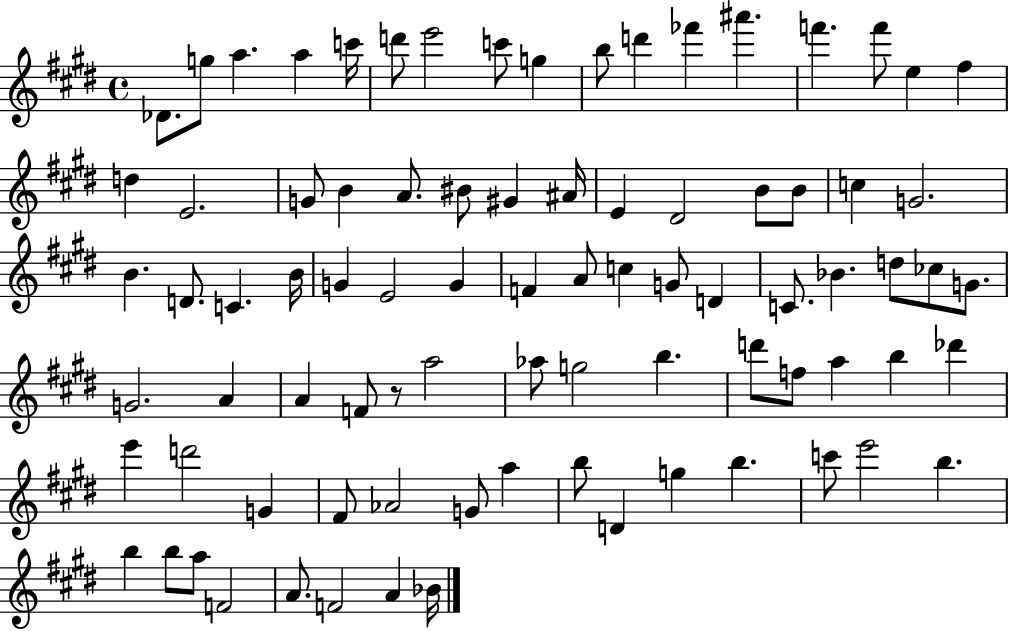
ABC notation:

X:1
T:
M:C
L:1/8
K:E
_D3/2 =g a3 a2 =c'/2 | =d' e'4 =c' =g2 | b =d'2 _f'2 ^a'3 | =f'3 =f' e2 ^f2 |
=d2 E6 | =G B2 A3/2 ^B ^G2 ^A/2 | E2 D4 B B | =c2 =G6 |
B3 =D3/2 =C3 B/2 | =G2 E4 =G2 | =F2 A =c2 =G =D2 | =C3/2 _B3 =d _c =G3/2 |
=G6 A2 | A2 =F z a4 | _a =g4 b3 | =d' =f a2 b2 _d'2 |
e'2 =d'4 =G2 | F _A4 =G =a2 | b =D2 =g2 b3 | =c' e'4 b3 |
b2 b a =F4 | A3/2 =F4 A2 _B/2 |]